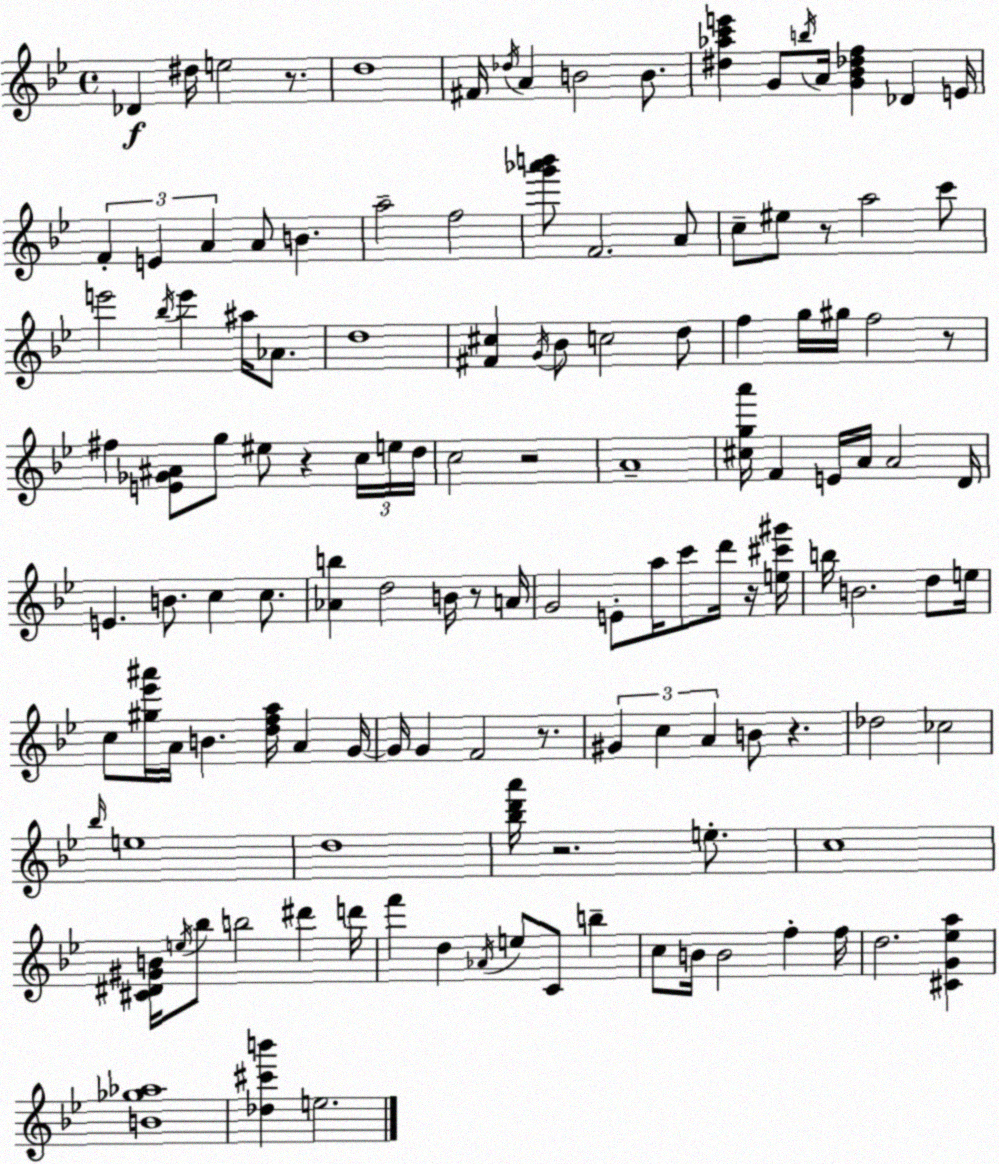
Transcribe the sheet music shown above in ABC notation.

X:1
T:
M:C
L:1/8
K:Bb
!f!_D2 ^d/2 =e4 z3/2 | d8 | ^F/2 {/_d/2} A2 =B4 =B3/2 | [^d_ac'=e']2 G {/=b/2} =A/2 [G_B_df]2 _D2 =E/2 |
(3.F2 =E2 A2 A =B3 | !tenuto!a4 f4 | [g'_a'=b'] F6 =A | !tenuto!c ^e z a4 c' |
=e'4 {/b/2} =e'2 ^a/2 _A3/2 | d8 | [^F^c]2 {/G/2} B =c4 d | f2 g/2 ^g/2 f4 z |
^f2 [=E_G^A] =g ^e z2 (3c/2 =e/2 d/2 | c4 z4 | !tenuto!A8 | [^cga']/2 F2 =E/2 A/2 A4 D/2 |
=E3 =B3/2 c2 c3/2 | [_A=b]2 d4 =B/2 z =A/2 | G4 .=E a/2 c' d'/2 z/2 [=e^c'^g']/2 | =b/2 =B6 d =e/2 |
c [^ge'^a']/2 =A/2 =B3 [df=a]/2 =A2 =G/2- | G/2 G2 F4 z3/2 | (3^G2 c2 A2 =B z3 | _d4 _c4 |
{b/2} =e8 | d8 | [bd'a']/2 z6 .=e3/2 | c8 |
[^C^D^G=B]/2 {/=e/2} _b =b4 ^d'2 =d'/2 | f'2 d2 {/_A/2} =e C !tenuto!=b2 | c =B/2 =B4 .f2 f/2 | d6 [^CGea]2 |
[=B_g_a]8 | [_d^c'=b']2 =e6 |]